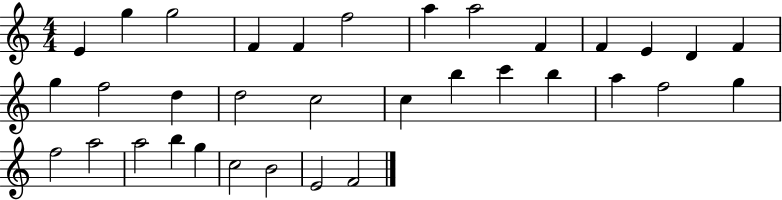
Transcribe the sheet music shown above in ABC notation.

X:1
T:
M:4/4
L:1/8
K:C
E2 g2 g4 | F2 F2 f4 | a2 a4 F2 | F2 E2 D2 F2 |
g2 f4 d2 | d4 c4 | c2 b2 c'2 b2 | a2 f4 g2 |
f4 a4 | a4 b2 g2 | c4 B4 | E4 F4 |]